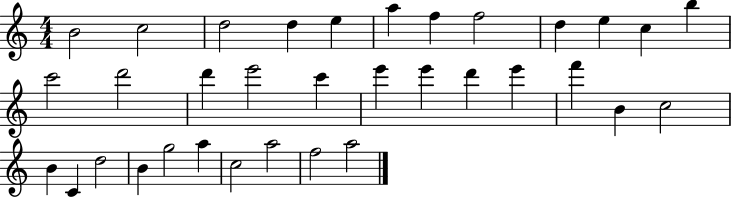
X:1
T:
M:4/4
L:1/8
K:C
B4 c4 | d4 d2 e2 | a2 f2 f4 | d2 e2 c2 b2 |
c'4 d'4 | d'2 e'4 c'2 | e'2 e'2 d'2 e'2 | f'2 B2 c4 |
B2 C2 d4 | B2 g4 a2 | c4 a4 | f4 a4 |]